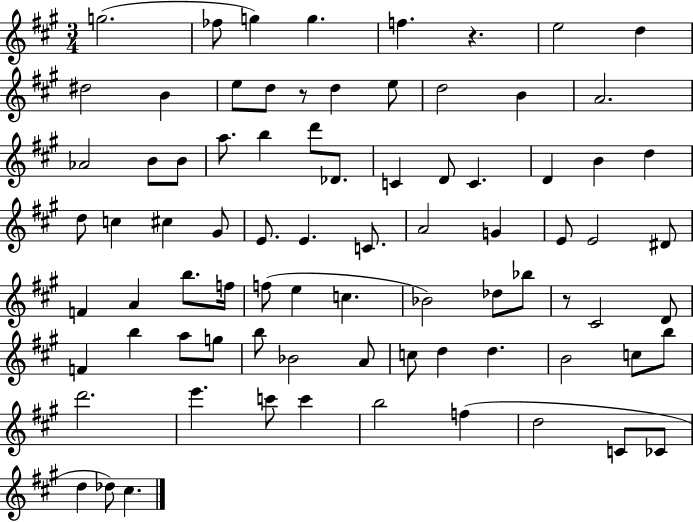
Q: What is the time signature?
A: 3/4